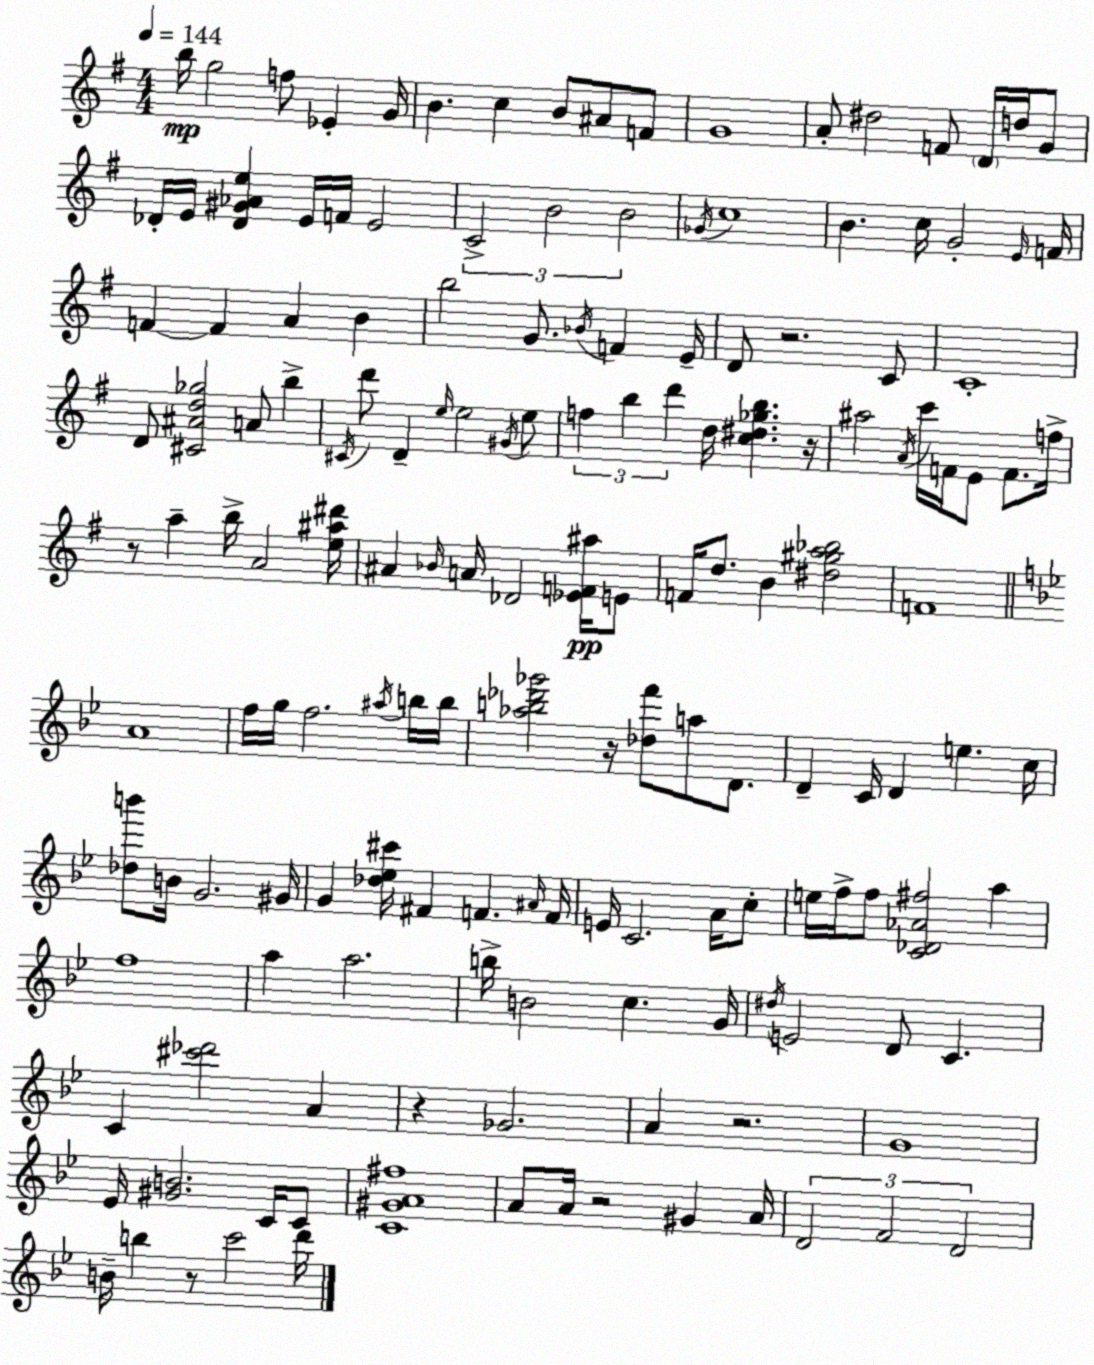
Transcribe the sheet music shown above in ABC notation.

X:1
T:
M:4/4
L:1/8
Q:1/4=144
K:G
!mp!b/2 g4 =f ._E2 G/2 | B3 c2 B ^A =F | G8 | .A ^d4 =F =D/2 =d/2 G |
._D/2 E/2 [_D^G_Ae]2 E/2 =F/2 E4 | (3!accent!C4 B4 B4 | {/_G/2} c8 | B3 c/2 .G4 {E/2} =F/2 |
=F2- =F2 A2 B2 | b4 G3/2 {/_B/2} =F2 !tenuto!E/2 | D z6 C | .C8 |
D [^C^Ad_g]4 =A !accent!b2 | {/^C/2} d' !tenuto!D2 {e/2} e4 {/^G/2} e | (3=f2 b2 d'2 d/2 [c^d_gb]3 z/2 | ^a4 {/=A/2} c'/2 =F/2 E =F3/2 !accent!=f/2 |
z !tenuto!a2 !accent!b/2 A4 [e^a^d']/2 | ^A2 {_B/2} =A/2 _D4 !pp![_E=F^a]/2 =E | =F/2 d3/2 B2 [^d^ga_b]4 | =F8 ||
K:Bb
A8 | f/2 g/2 f6 {/^a/2} =b/2 =b/2 | [_a=b_d'_g']4 z/2 [_df'] =a =D3/2 | !tenuto!D2 C/2 D2 =e3 c/2 |
[_d=b'] =B/2 G6 ^G/2 | G2 [_de^c']/2 ^F2 =F3 {^A/2} =F/2 | =E/2 C6 A/2 .c | =e/2 !accent!f/2 f [C_D_A^f]4 =a2 |
f8 | a2 a6 | !accent!=b/2 =B4 c3 G/2 | {/^d/2} =E4 =D C3 |
C2 [^c'_d']4 A2 | z2 _G6 | A2 z6 | G8 |
E/2 [^G=B]6 C/2 C | [C^GA^f]8 | A A/2 z4 ^G2 A/2 | (3D4 F4 D4 |
!tenuto!=B/2 =b2 z c'4 d'/2 |]